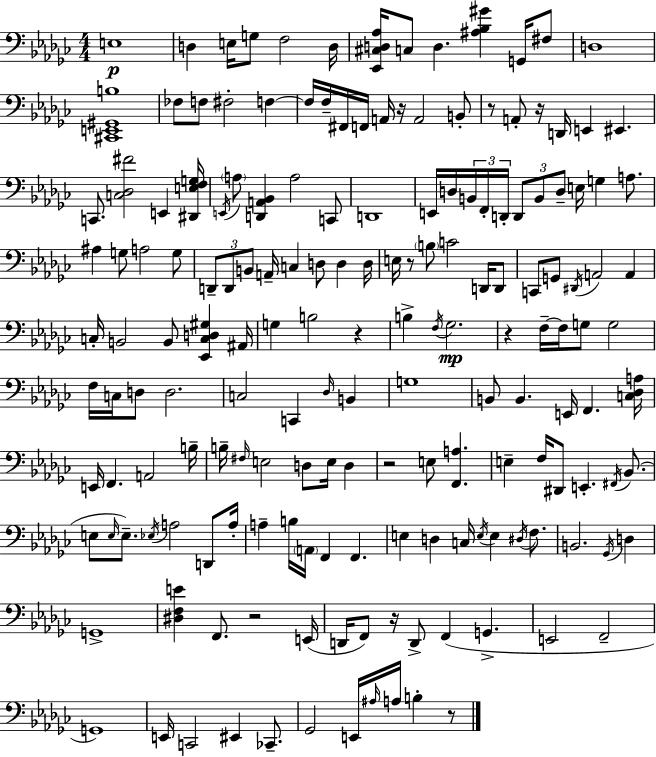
X:1
T:
M:4/4
L:1/8
K:Ebm clef=bass
!p!=E,8 | =D,2 =E,/2 =G, F,4 =D,/2 | [E,,^C,=D,A,]/2 =C, =D,3 [^A,B,^G]2 =G,,/2 ^F, | =D,8 |
[^C,,=E,,^G,,=B,]8 | _F, =F, .^F,4 =F,2- | F,/2 !tenuto!F,/2 ^F,,/2 =F,,/2 =A,,/2 z/2 =A,,4 .=B,, | z .=A,, z/2 =D,,/2 =E,,2 ^E,,3 |
=C,,3/2 [=C,D,^F]4 =E,,2 [^D,,=E,=F,=G,]/2 | {/=E,,/2} =A, [=D,,=A,,B,,]2 =A,4 =C,, | =D,,8 | =E,,/2 =D,/2 (3=B,,/2 .F,,/2 .=D,,/2 (3=D,, =B,, !tenuto!=D, =E,/2 =G,2 =A,3/2 |
^A,2 =G, =A,4 =G, | (3!tenuto!=D,, =D,, =B,, !tenuto!=A,,/2 =C,2 =D, =D,2 =D,/2 | =E,/2 z =B, =C4 =D,,/2 =D,, | =C,, =G,, {/^D,,/2} =A,,4 =A,,2 |
.=C,/2 =B,,4 =B,, [E,,=C,=D,^G,]2 ^A,,/2 | =G,2 =B,4 z2 | !accent!=B,2 {/F,/2} !mp!G,6 | z2 !tenuto!F,/2- F,/2 =G, =G,4 |
F,/2 =C,/2 =D, =D,6 | =C,4 =C,,2 {D,/2} =B,,2 | =G,8 | =B,, =B,,3 =E,,/2 F,,3 [=C,D,=A,]/2 |
=E,,/2 F,,3 =A,,4 !tenuto!=B,/2 | !tenuto!=B,/2 {^F,/2} =E,4 =D, =E,/2 =D,2 | z4 =E, [F,,=A,]3 | !tenuto!=E,2 F,/2 ^D,, .=E,,3 {/^F,,/2} (B,,3/2 |
=E, {=E,/2} !tenuto!=E,3/2) {/_E,/2} =A,4 =D,, .=A,/2 | !tenuto!=A,2 =B,/2 =A,,/2 F,,2 F,,3 | =E,2 =D,2 =C,/2 {/=E,/2} =E,2 {/^D,/2} F,3/2 | =B,,6 {/G,,/2} =D,2 |
!accent!=G,,8 | [^D,F,=E]2 F,,3/2 z4 (=E,,/2 | =D,,/2 F,,) z/2 !accent!=D,, (F,,2 !accent!=G,,3 | =E,,4 !tenuto!F,,4 |
=G,,8) | =E,,/2 =C,,4 ^E,,2 !tenuto!_C,,3/2 | G,,4 =E,,/2 {^A,/2} =A,/2 .=B,2 z |]